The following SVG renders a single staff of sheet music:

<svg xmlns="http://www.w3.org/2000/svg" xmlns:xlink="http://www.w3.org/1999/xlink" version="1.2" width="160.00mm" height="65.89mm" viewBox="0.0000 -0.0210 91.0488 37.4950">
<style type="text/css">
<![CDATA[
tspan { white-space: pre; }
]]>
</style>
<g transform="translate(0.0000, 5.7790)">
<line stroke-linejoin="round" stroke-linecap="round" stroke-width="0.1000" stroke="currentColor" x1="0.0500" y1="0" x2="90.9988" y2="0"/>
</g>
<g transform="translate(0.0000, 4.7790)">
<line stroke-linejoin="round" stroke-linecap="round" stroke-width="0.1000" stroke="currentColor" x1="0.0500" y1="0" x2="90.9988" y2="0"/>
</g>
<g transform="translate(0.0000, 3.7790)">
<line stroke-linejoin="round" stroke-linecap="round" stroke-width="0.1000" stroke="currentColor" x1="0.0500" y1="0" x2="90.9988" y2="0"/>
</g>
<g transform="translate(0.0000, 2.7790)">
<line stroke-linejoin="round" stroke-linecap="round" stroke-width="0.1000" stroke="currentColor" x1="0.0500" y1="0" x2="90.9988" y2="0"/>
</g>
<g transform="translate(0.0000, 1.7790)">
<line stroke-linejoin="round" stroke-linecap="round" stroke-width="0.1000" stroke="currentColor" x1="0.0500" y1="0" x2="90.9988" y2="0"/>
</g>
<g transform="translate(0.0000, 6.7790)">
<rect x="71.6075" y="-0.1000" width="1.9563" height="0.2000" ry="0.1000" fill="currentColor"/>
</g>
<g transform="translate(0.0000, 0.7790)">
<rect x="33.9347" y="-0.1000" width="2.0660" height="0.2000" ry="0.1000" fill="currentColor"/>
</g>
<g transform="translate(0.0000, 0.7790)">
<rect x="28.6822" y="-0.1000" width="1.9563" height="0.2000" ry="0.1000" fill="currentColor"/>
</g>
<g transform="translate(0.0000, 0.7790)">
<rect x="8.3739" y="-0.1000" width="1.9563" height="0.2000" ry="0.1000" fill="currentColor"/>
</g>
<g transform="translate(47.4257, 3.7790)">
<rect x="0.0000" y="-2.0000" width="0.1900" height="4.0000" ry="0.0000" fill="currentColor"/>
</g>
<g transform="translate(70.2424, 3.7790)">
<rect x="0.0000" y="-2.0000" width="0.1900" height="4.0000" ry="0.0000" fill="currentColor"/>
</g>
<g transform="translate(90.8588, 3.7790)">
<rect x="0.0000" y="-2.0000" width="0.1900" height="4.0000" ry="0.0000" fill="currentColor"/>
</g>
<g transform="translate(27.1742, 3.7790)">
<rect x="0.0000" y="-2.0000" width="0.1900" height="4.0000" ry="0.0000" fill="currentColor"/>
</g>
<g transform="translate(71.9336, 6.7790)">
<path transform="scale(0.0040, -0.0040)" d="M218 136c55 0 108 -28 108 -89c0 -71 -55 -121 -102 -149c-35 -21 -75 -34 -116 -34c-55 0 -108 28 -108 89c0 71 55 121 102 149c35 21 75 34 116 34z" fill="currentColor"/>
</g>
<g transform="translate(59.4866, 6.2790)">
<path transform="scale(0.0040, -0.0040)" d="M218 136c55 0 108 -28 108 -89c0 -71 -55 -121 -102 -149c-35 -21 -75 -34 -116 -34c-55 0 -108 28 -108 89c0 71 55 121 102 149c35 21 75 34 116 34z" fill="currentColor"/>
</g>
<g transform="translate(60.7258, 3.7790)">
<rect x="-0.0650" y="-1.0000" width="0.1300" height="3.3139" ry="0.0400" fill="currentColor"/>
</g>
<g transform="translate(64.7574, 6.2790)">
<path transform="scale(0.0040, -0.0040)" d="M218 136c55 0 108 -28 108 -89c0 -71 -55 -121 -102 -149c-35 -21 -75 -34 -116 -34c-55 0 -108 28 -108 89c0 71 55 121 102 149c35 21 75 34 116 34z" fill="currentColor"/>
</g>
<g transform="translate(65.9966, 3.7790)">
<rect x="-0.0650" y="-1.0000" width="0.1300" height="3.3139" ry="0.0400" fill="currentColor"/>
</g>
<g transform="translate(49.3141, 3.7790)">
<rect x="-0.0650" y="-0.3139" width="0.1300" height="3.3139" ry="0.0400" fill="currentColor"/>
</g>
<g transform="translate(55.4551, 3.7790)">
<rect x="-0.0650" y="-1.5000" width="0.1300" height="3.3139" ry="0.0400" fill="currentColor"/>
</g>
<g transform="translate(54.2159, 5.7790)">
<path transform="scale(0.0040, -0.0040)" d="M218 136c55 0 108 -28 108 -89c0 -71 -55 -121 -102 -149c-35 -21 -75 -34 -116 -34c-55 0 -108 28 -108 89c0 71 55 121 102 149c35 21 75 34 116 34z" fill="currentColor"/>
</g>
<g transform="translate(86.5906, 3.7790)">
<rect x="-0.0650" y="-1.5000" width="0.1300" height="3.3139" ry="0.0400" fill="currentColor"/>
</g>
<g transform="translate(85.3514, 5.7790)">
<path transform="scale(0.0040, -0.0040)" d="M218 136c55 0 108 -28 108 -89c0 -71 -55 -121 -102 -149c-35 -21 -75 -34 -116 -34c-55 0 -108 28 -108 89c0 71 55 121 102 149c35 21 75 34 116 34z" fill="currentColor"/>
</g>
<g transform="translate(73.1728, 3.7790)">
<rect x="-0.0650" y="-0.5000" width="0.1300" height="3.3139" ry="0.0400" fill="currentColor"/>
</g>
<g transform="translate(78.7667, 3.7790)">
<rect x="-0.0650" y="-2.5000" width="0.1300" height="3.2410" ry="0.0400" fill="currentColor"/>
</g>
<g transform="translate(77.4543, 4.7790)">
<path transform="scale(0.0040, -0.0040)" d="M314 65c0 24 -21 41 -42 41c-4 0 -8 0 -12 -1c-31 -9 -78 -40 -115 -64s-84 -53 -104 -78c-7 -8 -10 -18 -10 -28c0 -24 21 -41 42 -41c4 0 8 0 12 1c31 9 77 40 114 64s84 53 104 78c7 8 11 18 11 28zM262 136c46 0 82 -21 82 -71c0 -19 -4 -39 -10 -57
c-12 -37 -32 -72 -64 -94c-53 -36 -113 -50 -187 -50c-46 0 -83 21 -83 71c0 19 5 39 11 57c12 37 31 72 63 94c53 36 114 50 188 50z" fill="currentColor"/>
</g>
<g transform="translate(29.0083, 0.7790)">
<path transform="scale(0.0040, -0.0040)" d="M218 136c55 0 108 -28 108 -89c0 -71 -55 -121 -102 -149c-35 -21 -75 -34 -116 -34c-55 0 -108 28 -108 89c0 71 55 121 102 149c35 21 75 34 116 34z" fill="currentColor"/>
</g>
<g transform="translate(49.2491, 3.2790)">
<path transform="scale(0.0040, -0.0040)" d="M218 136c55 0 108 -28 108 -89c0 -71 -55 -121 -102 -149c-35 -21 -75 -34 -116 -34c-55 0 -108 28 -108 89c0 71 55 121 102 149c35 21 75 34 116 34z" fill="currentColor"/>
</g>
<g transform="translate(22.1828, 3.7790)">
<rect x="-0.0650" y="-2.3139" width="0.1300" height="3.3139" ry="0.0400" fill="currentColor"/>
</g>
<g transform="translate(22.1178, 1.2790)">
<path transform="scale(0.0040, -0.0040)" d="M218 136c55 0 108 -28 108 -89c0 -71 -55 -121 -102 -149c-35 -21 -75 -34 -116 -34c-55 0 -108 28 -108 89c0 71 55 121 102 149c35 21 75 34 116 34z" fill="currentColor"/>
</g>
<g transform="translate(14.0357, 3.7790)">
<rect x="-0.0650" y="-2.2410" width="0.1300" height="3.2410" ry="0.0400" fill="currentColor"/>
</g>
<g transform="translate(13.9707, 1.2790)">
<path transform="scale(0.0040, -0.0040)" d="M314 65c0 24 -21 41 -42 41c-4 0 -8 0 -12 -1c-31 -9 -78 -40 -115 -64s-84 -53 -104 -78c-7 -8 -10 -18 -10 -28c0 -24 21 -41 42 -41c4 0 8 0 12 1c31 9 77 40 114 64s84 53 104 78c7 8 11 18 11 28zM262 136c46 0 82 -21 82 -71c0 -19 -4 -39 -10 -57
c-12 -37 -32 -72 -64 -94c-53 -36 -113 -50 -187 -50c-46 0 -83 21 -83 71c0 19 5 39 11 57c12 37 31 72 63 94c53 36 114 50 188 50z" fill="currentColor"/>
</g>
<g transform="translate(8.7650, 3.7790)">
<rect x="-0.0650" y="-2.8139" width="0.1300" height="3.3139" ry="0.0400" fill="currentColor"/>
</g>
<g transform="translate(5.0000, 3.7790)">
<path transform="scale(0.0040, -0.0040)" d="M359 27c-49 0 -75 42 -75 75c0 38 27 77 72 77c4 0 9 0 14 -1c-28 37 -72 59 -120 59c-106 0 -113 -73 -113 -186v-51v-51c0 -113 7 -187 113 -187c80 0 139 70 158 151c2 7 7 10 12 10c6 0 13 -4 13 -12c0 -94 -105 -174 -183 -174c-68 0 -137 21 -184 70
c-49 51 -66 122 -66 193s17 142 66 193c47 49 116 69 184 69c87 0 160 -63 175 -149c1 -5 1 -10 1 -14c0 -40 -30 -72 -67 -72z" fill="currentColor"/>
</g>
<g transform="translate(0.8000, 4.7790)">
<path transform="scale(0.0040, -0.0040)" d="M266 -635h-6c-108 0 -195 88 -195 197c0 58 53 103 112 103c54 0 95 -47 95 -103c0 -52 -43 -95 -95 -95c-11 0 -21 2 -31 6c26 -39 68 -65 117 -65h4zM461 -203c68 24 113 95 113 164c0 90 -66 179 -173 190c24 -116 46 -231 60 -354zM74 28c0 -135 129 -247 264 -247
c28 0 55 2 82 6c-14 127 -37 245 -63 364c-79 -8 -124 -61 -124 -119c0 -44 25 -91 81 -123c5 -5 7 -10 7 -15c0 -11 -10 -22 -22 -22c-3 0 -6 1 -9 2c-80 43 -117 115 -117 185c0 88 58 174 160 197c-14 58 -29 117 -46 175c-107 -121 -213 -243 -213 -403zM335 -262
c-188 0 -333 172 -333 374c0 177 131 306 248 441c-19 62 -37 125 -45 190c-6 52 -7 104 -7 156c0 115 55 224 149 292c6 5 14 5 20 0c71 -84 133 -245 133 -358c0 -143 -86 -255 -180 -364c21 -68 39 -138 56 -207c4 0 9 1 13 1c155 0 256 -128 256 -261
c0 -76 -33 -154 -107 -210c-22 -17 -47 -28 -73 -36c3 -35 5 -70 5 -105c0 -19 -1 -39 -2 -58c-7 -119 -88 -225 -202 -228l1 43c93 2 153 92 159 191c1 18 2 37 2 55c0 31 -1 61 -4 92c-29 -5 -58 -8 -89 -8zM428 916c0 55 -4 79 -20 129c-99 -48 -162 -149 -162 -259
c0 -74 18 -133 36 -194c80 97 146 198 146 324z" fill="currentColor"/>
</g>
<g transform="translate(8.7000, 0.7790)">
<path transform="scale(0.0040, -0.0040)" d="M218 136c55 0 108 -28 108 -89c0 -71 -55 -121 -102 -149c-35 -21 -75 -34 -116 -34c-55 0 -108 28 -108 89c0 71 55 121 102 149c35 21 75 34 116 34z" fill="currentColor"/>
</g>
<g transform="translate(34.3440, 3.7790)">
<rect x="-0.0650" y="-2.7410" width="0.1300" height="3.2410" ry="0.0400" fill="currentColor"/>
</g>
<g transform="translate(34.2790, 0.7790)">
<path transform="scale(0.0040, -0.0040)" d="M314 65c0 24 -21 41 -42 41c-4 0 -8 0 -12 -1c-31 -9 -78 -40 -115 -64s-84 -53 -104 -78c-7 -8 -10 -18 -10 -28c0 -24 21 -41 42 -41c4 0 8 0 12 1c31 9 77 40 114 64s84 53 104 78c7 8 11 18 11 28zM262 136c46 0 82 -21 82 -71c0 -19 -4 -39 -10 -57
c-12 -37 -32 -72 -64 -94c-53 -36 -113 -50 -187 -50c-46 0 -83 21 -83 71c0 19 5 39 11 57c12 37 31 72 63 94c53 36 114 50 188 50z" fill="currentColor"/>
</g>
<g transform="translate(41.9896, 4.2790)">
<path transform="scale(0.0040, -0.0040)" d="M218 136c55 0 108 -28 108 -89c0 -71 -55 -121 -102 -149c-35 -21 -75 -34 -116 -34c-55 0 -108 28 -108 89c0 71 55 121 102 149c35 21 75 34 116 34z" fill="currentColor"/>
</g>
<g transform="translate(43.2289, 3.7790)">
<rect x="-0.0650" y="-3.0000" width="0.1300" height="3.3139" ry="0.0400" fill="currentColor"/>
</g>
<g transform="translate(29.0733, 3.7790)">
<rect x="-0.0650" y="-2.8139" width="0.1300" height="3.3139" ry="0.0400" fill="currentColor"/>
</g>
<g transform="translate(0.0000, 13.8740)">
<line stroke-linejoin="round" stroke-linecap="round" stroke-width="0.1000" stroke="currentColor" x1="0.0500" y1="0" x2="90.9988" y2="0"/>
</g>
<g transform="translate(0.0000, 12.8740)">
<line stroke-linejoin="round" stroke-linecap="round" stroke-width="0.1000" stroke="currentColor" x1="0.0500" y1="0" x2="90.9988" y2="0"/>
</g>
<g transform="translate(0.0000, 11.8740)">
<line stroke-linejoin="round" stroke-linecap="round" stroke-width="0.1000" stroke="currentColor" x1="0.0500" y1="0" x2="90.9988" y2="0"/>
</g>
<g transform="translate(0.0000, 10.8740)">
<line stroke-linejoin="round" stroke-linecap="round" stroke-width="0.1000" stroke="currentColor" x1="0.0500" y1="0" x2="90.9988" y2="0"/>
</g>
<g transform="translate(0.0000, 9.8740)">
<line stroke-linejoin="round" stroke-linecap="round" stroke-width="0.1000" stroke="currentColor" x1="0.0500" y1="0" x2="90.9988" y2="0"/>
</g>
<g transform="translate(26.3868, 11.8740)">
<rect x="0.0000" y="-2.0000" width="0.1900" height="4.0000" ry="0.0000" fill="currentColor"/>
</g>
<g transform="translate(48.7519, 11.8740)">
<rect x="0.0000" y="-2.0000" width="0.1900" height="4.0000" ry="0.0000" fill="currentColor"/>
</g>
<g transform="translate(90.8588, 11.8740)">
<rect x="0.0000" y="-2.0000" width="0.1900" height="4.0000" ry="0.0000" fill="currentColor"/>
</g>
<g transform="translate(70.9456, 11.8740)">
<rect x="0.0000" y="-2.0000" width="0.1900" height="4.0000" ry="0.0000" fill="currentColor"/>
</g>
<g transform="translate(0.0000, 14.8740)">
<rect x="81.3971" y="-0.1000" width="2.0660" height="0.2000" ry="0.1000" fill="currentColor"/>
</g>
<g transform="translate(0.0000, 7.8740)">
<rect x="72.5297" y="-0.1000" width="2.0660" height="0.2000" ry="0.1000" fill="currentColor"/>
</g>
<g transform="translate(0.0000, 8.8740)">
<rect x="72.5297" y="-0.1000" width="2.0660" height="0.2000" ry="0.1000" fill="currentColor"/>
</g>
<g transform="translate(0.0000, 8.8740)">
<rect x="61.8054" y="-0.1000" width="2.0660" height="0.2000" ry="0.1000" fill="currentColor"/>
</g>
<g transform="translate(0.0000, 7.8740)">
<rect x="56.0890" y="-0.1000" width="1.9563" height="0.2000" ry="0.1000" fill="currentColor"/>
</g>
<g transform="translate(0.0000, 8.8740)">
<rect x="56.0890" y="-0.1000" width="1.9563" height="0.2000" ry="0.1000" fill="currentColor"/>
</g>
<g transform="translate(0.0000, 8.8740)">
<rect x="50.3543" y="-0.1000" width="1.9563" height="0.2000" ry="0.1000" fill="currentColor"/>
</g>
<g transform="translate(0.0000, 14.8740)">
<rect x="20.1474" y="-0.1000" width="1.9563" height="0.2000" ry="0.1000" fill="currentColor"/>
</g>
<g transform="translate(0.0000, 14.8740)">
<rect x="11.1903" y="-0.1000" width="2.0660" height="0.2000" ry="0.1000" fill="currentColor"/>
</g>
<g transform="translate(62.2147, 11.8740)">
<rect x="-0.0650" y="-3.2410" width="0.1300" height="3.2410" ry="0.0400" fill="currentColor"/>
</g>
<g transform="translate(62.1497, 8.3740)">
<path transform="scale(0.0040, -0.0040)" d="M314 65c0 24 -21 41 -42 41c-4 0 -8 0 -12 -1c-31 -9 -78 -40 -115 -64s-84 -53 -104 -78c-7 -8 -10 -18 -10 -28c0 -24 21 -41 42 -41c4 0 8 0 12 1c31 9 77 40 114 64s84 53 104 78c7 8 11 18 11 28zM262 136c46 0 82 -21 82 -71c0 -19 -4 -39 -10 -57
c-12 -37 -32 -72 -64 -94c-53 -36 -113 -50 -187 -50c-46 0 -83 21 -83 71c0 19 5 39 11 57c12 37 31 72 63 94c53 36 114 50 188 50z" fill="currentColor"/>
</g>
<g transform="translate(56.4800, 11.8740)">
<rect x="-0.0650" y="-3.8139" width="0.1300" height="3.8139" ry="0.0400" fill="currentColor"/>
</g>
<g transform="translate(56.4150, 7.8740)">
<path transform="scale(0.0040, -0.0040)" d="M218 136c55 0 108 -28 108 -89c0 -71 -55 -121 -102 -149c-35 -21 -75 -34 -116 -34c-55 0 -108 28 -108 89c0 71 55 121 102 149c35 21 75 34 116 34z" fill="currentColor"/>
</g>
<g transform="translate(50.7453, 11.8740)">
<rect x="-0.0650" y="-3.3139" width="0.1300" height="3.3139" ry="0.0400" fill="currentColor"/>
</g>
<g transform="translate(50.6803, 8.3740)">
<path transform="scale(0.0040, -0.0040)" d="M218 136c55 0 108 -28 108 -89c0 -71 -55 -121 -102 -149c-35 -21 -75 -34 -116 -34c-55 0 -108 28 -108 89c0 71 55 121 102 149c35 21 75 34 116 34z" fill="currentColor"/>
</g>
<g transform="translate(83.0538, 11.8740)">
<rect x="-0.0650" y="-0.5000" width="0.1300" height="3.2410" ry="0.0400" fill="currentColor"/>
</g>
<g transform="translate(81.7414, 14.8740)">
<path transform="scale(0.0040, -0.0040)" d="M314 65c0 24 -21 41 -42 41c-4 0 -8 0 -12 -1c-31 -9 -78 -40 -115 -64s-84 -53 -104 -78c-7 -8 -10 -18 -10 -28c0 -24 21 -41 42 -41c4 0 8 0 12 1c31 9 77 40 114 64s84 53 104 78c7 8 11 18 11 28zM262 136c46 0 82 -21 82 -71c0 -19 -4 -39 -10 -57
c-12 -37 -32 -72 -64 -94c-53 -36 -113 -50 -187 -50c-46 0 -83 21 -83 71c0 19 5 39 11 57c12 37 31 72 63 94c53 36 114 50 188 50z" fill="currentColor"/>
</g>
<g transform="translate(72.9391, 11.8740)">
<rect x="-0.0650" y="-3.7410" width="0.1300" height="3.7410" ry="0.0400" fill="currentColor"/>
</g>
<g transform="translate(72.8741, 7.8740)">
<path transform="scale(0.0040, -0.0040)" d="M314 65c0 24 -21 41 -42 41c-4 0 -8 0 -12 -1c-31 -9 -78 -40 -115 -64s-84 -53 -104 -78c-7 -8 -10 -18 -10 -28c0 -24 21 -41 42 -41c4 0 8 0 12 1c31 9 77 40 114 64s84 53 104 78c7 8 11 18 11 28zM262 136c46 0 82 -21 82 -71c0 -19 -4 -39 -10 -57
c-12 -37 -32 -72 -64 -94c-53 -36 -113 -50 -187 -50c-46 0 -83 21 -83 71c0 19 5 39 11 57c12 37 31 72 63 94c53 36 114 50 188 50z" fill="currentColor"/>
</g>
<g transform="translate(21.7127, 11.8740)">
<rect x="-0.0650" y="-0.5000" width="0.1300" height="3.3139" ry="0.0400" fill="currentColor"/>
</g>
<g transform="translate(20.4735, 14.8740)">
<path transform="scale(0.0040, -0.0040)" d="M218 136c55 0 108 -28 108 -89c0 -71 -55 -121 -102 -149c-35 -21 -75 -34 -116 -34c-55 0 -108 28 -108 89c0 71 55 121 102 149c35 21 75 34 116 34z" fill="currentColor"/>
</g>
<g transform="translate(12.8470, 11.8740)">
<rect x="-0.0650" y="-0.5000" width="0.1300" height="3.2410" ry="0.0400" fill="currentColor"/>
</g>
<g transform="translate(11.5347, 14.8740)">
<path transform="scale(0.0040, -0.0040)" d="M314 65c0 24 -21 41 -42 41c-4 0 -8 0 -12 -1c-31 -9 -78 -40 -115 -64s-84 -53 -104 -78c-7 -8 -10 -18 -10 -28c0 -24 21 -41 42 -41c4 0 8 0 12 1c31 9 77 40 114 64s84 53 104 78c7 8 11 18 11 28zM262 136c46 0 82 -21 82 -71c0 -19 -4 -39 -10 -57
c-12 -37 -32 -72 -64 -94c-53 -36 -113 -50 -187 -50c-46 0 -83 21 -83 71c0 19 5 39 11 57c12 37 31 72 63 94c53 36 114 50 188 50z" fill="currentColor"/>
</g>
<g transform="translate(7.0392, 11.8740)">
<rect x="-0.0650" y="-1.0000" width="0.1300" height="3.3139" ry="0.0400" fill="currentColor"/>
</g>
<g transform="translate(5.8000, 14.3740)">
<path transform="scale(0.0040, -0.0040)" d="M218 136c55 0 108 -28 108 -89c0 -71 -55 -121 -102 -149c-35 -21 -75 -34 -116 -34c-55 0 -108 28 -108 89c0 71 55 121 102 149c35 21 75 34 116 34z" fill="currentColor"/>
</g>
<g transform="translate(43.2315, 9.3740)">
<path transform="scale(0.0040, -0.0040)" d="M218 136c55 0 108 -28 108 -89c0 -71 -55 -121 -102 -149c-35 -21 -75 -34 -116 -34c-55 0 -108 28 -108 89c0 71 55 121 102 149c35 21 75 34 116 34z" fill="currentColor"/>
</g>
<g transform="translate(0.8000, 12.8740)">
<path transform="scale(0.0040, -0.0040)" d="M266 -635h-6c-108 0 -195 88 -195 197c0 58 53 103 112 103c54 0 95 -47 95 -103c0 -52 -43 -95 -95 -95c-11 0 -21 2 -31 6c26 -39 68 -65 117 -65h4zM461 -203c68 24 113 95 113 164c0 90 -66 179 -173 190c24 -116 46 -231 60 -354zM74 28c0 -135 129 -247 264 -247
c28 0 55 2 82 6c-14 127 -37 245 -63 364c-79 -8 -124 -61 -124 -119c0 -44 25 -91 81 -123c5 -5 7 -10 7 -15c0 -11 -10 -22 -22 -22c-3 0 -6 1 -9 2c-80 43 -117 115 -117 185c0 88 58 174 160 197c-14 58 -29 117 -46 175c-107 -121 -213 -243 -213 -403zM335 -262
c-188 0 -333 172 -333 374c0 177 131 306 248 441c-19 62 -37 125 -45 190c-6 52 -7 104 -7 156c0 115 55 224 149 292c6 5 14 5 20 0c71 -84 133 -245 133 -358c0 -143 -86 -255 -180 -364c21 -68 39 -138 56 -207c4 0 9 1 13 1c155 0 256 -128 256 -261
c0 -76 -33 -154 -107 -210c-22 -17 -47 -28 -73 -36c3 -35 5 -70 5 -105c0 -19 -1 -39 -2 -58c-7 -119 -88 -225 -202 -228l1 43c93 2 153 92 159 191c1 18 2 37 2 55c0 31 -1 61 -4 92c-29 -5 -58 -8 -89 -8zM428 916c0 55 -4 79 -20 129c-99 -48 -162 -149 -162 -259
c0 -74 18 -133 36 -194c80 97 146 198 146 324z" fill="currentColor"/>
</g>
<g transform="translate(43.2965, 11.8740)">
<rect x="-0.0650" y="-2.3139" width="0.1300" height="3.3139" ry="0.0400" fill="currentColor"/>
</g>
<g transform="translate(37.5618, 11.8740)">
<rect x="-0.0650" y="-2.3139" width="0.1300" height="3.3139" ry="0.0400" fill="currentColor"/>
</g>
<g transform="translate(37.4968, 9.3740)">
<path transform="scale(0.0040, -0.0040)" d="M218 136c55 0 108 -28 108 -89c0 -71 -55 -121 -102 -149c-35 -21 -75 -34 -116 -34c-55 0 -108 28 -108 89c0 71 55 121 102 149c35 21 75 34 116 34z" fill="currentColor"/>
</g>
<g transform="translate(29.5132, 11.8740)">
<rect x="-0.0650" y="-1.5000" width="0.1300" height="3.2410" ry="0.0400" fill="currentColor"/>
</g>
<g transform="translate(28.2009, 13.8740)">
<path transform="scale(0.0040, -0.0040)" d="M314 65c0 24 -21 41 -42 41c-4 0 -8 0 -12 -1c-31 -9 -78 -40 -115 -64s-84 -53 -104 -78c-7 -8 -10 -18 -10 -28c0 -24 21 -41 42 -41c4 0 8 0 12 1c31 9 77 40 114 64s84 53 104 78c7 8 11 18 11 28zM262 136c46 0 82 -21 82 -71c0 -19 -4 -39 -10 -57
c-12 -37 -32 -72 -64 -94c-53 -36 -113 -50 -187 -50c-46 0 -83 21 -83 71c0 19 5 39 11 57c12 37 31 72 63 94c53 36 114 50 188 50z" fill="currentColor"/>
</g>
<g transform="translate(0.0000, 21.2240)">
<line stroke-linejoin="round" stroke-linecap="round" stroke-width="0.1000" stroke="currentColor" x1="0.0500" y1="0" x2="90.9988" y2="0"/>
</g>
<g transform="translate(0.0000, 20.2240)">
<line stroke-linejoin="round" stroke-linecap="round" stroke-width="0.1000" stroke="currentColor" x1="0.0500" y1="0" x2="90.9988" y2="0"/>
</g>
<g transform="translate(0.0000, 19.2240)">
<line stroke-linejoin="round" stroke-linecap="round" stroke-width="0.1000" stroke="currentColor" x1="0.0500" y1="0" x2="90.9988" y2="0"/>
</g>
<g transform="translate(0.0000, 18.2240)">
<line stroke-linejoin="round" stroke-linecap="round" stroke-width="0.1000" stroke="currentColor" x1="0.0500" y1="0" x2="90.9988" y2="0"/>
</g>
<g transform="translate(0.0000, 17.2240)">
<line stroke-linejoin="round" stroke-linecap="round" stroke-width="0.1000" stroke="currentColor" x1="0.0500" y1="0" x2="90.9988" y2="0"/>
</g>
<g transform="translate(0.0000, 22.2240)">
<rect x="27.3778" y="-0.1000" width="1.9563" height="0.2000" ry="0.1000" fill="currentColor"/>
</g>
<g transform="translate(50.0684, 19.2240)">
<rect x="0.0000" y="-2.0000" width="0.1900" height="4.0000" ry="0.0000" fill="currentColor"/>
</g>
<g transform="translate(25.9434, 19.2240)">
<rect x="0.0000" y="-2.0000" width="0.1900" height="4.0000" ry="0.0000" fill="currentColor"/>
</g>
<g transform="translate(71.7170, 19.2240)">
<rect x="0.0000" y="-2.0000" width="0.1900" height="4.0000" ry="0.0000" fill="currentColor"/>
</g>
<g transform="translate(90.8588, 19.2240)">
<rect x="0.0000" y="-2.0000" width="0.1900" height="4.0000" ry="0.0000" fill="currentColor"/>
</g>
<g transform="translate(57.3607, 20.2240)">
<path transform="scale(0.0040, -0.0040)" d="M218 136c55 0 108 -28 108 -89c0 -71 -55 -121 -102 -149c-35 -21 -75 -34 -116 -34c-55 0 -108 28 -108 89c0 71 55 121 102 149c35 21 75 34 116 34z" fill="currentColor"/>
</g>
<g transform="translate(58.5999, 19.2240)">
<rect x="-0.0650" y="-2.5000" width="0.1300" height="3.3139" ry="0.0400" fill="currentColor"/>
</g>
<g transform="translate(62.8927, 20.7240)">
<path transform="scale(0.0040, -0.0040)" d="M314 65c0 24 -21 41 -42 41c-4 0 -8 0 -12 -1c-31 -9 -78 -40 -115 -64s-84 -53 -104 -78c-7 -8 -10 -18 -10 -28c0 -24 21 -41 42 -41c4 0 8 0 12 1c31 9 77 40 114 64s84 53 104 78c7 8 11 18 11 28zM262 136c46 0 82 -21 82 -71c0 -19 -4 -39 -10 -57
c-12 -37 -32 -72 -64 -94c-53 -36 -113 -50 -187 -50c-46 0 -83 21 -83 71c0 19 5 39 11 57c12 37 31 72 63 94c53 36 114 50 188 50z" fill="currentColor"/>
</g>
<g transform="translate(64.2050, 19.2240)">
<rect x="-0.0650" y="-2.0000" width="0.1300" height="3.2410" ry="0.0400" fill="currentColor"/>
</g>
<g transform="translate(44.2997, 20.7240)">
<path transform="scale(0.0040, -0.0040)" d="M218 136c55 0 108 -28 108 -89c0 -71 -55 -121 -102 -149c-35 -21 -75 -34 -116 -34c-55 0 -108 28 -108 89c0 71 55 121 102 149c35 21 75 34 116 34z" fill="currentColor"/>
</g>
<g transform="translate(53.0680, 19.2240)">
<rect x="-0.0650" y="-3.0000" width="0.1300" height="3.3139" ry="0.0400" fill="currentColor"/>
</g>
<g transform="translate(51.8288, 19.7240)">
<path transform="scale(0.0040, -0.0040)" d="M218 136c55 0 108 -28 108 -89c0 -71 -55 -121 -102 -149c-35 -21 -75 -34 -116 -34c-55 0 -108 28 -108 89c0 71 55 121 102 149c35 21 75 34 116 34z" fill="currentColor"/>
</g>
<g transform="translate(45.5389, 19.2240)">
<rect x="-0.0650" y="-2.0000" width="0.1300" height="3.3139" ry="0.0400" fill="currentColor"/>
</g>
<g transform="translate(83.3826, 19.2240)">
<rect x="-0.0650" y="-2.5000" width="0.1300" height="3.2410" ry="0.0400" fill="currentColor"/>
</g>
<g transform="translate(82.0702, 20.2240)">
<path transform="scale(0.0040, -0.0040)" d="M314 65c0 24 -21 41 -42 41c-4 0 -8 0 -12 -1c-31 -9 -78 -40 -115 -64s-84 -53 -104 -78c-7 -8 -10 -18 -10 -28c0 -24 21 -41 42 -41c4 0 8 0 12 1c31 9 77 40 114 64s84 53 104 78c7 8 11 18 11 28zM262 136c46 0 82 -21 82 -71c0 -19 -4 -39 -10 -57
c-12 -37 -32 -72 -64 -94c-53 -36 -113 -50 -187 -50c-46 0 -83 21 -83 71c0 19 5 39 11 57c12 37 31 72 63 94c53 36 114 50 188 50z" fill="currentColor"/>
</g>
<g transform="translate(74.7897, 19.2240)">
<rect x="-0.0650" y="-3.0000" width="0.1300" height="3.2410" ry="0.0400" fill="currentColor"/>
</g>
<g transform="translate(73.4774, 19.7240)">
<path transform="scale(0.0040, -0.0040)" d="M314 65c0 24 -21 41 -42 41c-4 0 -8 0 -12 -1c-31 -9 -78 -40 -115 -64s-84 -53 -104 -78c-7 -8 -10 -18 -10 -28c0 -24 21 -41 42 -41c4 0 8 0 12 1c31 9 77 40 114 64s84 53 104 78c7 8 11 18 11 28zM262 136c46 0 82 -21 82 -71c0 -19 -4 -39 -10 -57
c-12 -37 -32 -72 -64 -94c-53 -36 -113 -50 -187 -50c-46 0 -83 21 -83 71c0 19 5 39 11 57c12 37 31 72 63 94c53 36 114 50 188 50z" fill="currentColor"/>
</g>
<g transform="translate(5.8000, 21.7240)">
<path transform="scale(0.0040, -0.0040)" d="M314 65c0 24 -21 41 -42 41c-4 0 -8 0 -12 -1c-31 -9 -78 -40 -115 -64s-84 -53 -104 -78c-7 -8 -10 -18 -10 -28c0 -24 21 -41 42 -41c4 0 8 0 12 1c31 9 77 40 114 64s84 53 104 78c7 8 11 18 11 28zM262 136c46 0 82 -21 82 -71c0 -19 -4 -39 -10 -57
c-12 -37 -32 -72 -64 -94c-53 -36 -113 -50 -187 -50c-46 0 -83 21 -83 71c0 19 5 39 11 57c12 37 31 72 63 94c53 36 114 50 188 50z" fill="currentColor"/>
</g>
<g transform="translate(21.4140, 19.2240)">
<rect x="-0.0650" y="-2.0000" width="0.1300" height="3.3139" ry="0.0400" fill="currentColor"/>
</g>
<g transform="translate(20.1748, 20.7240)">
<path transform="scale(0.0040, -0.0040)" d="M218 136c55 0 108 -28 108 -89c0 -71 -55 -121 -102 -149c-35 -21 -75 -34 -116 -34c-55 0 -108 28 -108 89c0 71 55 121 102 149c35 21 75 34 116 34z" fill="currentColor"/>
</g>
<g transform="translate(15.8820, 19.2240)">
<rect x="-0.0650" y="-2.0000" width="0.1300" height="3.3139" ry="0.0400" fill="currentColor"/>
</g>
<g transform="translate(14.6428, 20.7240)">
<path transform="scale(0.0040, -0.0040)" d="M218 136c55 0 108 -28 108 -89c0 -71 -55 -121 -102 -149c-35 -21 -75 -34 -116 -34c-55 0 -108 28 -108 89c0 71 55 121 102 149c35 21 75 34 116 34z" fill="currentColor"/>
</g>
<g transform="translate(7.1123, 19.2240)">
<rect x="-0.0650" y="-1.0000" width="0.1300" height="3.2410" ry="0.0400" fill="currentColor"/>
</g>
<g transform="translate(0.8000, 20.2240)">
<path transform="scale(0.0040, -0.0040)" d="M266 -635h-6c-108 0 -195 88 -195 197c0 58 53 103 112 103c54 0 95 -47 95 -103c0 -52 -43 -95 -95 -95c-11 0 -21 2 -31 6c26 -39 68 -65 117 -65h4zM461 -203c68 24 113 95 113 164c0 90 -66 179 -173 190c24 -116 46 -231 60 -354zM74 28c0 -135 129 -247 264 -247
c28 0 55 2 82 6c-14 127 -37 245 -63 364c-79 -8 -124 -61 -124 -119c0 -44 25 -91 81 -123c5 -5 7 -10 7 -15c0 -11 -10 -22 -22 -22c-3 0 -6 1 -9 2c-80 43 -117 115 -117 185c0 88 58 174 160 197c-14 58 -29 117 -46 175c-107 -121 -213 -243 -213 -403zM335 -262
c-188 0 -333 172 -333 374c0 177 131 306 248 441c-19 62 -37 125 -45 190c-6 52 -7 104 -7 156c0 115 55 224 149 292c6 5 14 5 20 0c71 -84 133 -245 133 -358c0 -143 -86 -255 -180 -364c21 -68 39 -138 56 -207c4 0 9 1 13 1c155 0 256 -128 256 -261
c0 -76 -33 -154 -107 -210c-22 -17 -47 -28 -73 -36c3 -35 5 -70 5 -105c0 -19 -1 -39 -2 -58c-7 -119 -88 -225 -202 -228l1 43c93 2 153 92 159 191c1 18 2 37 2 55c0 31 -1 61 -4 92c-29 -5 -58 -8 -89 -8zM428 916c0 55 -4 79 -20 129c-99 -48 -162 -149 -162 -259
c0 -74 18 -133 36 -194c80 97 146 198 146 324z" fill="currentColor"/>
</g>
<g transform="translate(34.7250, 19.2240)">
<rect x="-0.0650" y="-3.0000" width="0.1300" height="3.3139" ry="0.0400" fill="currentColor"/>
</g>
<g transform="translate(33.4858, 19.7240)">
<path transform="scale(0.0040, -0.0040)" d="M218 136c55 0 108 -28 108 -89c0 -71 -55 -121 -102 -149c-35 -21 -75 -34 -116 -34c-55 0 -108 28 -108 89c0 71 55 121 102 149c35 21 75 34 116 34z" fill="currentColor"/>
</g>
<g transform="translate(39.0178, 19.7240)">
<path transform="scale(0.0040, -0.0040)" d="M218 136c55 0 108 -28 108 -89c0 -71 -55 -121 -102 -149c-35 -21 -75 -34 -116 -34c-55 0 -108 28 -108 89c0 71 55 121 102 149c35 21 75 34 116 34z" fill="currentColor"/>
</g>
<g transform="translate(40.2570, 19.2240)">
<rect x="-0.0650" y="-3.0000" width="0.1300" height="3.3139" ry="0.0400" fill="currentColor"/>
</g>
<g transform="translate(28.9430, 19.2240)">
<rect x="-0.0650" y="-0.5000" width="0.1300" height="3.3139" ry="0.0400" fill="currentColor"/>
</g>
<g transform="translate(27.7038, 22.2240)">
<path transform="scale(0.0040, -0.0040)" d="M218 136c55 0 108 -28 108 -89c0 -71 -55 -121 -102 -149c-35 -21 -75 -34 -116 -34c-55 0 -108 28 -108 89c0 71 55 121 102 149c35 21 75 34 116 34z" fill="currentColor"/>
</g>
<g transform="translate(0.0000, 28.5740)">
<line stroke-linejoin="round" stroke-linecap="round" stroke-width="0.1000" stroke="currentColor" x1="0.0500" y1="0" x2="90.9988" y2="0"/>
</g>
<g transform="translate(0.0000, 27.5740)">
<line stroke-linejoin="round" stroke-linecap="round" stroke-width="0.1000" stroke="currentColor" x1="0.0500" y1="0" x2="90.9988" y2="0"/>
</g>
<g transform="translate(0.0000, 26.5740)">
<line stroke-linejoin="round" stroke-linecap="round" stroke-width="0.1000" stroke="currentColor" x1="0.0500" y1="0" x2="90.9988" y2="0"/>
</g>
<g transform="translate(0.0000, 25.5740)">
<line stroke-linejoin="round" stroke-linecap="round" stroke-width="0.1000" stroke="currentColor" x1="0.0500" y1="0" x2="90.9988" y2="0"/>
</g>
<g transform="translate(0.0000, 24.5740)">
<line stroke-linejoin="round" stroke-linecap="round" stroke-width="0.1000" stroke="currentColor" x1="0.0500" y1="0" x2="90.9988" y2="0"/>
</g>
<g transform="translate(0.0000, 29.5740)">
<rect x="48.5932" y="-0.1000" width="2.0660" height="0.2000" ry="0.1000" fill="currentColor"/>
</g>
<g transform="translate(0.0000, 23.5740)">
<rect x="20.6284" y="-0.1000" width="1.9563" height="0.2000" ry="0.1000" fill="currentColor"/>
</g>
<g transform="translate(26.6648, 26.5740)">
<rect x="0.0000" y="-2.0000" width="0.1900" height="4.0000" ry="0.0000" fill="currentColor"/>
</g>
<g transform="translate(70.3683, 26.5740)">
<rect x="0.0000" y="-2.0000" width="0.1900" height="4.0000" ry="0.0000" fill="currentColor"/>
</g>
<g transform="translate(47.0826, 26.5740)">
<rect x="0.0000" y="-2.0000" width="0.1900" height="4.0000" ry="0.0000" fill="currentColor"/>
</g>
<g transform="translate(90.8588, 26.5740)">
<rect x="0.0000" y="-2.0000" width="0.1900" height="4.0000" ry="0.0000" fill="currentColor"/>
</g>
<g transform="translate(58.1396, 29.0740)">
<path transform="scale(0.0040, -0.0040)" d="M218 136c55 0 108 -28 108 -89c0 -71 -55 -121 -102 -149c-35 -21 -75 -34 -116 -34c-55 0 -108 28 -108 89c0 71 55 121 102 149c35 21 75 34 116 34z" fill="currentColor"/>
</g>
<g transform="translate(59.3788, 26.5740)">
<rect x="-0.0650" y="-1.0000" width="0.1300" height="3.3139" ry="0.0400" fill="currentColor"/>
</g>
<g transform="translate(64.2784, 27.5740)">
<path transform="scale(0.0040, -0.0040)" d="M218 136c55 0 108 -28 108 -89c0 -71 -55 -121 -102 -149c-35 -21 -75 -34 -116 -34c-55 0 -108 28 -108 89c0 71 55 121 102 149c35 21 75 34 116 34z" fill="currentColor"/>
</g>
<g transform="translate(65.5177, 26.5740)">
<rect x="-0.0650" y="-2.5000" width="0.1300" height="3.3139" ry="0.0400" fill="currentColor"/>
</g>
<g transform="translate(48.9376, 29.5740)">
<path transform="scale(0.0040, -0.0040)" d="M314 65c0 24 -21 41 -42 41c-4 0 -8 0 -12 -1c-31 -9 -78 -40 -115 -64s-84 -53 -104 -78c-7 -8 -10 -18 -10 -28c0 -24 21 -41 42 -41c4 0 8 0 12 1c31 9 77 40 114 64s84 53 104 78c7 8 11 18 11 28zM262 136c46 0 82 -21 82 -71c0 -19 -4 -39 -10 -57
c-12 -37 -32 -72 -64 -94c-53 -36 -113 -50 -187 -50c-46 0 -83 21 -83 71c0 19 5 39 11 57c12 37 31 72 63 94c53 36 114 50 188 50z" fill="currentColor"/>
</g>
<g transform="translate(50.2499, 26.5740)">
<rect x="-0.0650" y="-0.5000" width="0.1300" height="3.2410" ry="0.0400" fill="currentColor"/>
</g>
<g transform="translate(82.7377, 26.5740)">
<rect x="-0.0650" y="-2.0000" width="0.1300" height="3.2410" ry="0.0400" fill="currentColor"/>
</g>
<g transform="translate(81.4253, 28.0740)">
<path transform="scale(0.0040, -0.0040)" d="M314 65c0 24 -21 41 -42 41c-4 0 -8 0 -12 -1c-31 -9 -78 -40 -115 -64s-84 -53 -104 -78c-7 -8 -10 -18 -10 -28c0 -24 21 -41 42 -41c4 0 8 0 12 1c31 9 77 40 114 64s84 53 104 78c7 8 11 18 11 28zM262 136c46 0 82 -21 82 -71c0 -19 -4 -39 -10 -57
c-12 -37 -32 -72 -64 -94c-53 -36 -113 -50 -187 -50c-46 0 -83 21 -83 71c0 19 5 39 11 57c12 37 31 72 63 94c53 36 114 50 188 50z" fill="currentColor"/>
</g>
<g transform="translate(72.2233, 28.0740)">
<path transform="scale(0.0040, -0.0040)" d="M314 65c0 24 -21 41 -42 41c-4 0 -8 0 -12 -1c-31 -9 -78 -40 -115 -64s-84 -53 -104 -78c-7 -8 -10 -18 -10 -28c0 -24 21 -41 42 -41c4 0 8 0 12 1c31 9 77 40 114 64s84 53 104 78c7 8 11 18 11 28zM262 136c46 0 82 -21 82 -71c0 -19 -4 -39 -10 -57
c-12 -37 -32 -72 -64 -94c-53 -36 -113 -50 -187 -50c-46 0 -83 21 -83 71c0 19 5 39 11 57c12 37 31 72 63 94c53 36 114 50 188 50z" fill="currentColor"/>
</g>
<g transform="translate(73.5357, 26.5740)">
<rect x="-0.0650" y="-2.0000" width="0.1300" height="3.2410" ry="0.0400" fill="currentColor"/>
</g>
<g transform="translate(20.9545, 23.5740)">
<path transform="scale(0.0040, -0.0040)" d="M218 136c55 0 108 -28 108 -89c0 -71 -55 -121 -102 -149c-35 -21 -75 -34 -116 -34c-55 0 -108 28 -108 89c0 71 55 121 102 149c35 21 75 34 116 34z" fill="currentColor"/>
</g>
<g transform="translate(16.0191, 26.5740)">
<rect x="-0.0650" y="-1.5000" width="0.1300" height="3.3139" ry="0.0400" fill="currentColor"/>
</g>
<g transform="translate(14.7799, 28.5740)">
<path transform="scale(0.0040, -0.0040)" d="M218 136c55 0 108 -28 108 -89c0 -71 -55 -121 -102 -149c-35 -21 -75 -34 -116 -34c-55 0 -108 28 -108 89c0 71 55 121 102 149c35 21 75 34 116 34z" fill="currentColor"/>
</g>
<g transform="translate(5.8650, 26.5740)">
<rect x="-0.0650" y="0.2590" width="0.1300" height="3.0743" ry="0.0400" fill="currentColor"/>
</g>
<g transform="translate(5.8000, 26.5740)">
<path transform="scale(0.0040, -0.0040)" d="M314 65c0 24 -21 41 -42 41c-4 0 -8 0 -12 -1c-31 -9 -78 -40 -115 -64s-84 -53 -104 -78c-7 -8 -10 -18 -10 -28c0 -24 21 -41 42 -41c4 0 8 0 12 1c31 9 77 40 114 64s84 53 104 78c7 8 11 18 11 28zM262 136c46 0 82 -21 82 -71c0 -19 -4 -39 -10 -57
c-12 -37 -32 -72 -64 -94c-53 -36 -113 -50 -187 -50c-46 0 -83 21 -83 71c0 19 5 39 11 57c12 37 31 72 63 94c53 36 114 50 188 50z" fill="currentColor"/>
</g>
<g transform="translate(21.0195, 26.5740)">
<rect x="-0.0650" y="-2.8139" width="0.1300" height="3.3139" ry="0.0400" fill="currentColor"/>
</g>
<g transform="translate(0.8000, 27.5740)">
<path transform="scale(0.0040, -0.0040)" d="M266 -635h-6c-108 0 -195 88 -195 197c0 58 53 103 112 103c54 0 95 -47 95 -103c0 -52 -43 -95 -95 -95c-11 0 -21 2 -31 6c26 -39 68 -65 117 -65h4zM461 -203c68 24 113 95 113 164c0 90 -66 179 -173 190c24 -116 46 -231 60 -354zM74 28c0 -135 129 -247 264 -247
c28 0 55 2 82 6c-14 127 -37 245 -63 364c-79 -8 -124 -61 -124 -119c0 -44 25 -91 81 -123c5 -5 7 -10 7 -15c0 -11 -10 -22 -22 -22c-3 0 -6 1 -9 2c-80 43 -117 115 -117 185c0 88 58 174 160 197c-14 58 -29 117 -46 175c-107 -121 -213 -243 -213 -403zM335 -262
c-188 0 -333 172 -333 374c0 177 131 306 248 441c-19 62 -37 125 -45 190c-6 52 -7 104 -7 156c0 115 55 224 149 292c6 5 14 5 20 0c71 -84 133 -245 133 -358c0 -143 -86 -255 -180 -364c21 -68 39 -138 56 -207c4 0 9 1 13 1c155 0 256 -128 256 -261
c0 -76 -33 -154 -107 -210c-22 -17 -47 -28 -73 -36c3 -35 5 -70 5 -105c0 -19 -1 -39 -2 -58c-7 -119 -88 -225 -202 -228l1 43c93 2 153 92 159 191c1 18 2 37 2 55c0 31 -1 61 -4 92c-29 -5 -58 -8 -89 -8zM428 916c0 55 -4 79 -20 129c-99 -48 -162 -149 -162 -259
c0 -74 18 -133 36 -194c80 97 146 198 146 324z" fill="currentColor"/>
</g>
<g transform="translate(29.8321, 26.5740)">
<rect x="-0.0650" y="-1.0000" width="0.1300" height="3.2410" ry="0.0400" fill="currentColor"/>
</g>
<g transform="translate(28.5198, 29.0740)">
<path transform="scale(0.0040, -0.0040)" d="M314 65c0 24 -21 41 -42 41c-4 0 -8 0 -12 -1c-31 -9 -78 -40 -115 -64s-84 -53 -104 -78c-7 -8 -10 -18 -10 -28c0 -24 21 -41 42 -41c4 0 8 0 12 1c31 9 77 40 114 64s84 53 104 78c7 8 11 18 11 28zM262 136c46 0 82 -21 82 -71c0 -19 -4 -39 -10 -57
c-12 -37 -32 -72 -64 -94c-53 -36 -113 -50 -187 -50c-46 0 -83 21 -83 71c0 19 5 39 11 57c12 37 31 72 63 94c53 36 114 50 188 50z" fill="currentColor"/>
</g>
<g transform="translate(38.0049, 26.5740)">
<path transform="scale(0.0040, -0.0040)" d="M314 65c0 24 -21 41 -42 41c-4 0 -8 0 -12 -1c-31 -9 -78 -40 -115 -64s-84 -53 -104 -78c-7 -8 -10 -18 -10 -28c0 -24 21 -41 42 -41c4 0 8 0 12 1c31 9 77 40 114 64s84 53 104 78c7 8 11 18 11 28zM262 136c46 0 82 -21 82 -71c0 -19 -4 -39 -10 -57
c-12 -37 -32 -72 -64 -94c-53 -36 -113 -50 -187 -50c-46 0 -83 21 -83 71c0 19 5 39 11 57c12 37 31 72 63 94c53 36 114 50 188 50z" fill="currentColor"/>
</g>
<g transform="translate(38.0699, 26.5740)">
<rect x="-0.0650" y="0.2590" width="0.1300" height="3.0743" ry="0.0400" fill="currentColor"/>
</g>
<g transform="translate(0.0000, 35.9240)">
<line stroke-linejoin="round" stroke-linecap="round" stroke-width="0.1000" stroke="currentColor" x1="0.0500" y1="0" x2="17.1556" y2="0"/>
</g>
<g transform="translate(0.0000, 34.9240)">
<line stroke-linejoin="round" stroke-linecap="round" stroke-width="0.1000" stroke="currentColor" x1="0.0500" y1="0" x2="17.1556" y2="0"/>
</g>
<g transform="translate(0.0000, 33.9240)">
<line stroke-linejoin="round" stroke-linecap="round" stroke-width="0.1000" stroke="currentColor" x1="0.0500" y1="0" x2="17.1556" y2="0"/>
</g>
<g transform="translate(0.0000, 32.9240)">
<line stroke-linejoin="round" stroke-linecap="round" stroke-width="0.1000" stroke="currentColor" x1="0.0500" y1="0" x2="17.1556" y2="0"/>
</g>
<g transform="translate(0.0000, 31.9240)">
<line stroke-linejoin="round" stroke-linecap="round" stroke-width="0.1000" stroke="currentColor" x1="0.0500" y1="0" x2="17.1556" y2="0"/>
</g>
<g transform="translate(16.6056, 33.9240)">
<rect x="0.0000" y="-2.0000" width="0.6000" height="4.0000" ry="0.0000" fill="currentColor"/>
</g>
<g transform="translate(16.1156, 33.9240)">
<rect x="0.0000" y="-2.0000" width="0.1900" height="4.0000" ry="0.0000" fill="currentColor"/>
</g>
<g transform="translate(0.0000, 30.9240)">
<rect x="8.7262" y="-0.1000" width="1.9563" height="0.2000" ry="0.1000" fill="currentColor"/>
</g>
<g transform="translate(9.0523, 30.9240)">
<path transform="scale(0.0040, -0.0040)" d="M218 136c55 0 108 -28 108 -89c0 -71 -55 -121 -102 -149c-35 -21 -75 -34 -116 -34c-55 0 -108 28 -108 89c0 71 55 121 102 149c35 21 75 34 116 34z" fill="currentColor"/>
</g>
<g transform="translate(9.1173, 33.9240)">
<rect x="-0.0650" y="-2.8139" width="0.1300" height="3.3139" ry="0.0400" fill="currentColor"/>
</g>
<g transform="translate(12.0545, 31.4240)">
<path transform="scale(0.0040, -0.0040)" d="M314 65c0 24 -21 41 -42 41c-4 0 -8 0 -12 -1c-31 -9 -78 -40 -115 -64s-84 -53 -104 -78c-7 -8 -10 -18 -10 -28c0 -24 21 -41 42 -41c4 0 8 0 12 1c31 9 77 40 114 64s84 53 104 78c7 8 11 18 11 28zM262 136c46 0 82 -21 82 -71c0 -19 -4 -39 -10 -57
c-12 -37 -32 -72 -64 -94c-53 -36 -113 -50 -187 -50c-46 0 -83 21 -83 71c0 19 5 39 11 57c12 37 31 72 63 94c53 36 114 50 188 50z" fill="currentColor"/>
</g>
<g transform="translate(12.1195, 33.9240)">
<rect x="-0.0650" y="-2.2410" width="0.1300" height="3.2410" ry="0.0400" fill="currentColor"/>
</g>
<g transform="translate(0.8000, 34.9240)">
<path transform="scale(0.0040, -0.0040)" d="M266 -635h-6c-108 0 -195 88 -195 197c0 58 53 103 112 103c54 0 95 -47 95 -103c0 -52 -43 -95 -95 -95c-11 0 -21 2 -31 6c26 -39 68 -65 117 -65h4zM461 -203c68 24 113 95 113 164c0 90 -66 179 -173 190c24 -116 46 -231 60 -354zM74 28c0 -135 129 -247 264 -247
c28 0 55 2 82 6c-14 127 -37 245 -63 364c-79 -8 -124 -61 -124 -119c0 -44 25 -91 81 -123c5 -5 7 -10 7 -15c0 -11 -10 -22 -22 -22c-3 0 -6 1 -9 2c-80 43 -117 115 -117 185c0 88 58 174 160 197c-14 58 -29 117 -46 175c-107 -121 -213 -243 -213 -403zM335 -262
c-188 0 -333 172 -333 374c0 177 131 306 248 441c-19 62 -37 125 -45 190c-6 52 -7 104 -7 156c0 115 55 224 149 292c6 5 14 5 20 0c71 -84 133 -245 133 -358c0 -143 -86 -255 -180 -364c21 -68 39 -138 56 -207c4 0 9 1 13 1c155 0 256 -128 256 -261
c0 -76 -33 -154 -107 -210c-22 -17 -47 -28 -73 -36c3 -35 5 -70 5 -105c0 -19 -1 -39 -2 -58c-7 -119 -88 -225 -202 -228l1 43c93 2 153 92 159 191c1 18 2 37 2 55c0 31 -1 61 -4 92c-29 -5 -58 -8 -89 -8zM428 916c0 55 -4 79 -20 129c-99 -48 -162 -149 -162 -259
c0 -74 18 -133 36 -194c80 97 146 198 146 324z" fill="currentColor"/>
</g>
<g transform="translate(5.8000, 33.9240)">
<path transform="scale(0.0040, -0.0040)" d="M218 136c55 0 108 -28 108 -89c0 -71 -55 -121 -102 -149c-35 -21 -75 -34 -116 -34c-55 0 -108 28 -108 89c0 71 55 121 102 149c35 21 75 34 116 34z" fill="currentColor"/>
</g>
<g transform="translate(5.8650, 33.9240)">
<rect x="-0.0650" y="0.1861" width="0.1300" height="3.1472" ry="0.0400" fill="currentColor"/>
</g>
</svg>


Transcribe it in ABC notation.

X:1
T:
M:C
L:1/8
K:C
a2 g4 g2 | a2 a4 A2 | c2 E2 D2 D2 | C2 G4 E2 |
D2 C4 C2 | E4 g2 g2 | b2 c'2 b4 | c'4 C4 |
D4 F2 F2 | C2 A2 A2 F2 | A2 G2 F4 | A4 G4 |
B4 E2 a2 | D4 B4 | C4 D2 G2 | F4 F4 |
B2 a2 g4 |]